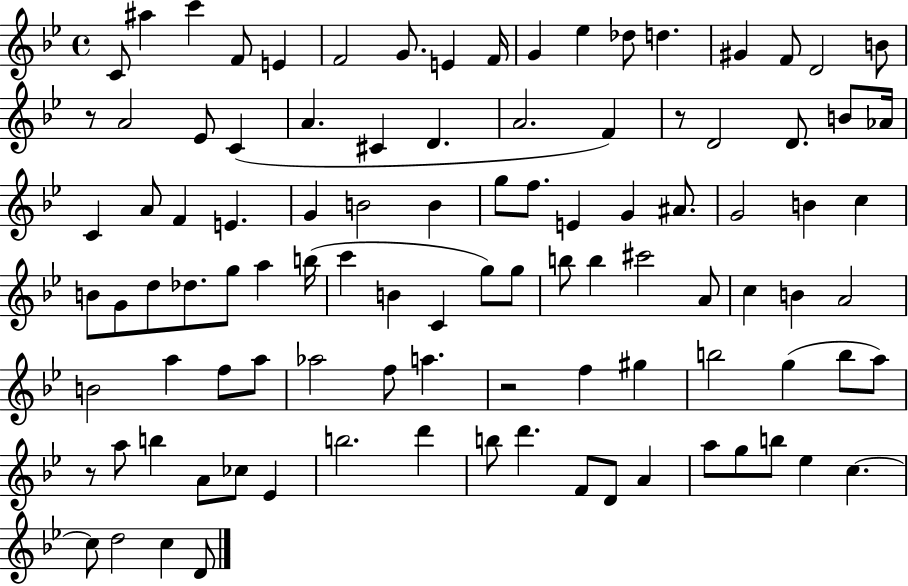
{
  \clef treble
  \time 4/4
  \defaultTimeSignature
  \key bes \major
  c'8 ais''4 c'''4 f'8 e'4 | f'2 g'8. e'4 f'16 | g'4 ees''4 des''8 d''4. | gis'4 f'8 d'2 b'8 | \break r8 a'2 ees'8 c'4( | a'4. cis'4 d'4. | a'2. f'4) | r8 d'2 d'8. b'8 aes'16 | \break c'4 a'8 f'4 e'4. | g'4 b'2 b'4 | g''8 f''8. e'4 g'4 ais'8. | g'2 b'4 c''4 | \break b'8 g'8 d''8 des''8. g''8 a''4 b''16( | c'''4 b'4 c'4 g''8) g''8 | b''8 b''4 cis'''2 a'8 | c''4 b'4 a'2 | \break b'2 a''4 f''8 a''8 | aes''2 f''8 a''4. | r2 f''4 gis''4 | b''2 g''4( b''8 a''8) | \break r8 a''8 b''4 a'8 ces''8 ees'4 | b''2. d'''4 | b''8 d'''4. f'8 d'8 a'4 | a''8 g''8 b''8 ees''4 c''4.~ | \break c''8 d''2 c''4 d'8 | \bar "|."
}